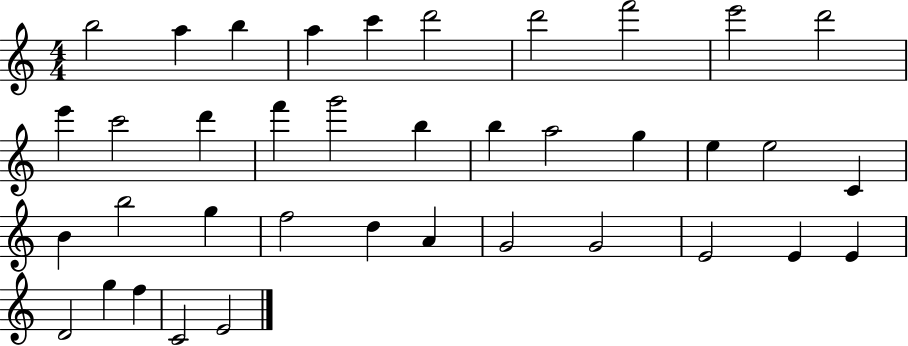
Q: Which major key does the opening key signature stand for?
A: C major